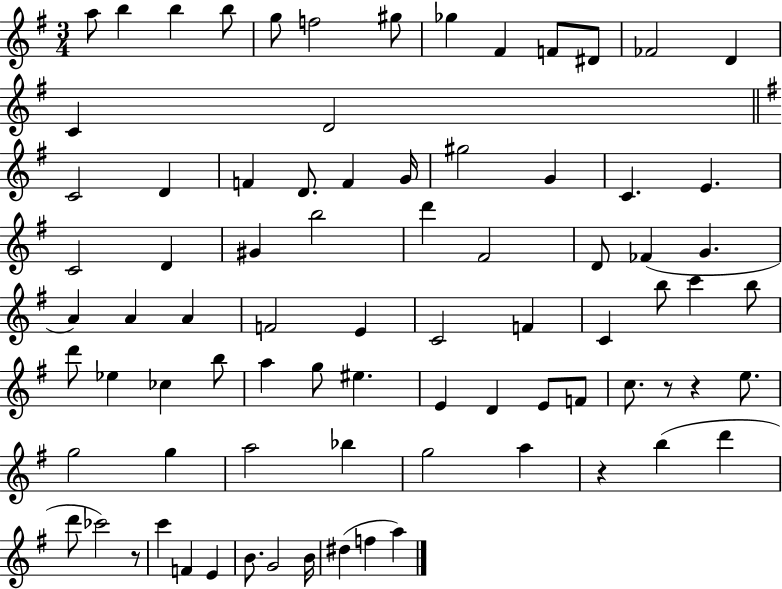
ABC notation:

X:1
T:
M:3/4
L:1/8
K:G
a b2 b2 b | g =f4 ^g | _g2 F2 =F ^D | _F4 D2 |
C2 D4 ||
K:Em
C4 D2 | =F2 D3/2 =F2 G/2 | ^g4 =G2 | C3 E3 |
C4 D2 | ^G2 b4 | d'2 F4 | D (_F2 G3 |
A2) A2 A2 | =F4 E2 | C4 =F2 | C2 b c'2 b |
d' _e2 _c2 b | a2 g ^e3 | E2 D2 E =F | c3/2 z z2 e3/2 |
g4 g2 | a4 _b2 | g4 a2 | z2 (b2 d'2 |
d' _c'4) z | c'2 =F2 E2 | B3/2 G4 B/2 | (^d2 =f2 a2) |]